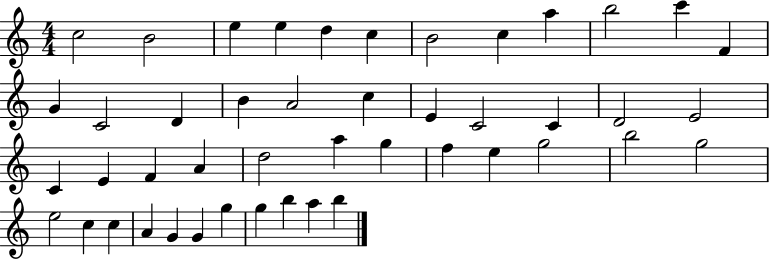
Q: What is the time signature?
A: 4/4